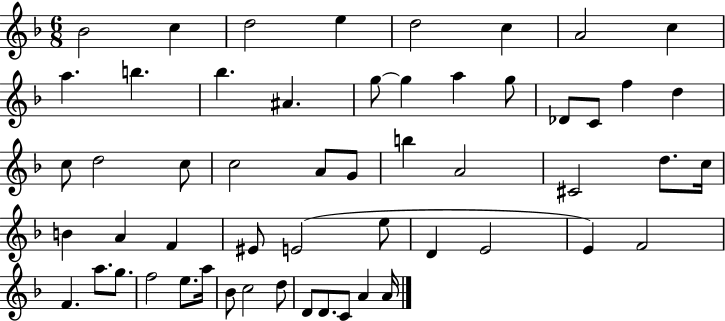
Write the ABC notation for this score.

X:1
T:
M:6/8
L:1/8
K:F
B4 c2 | d4 e2 | d4 c2 | A4 c2 |
a3 =b3 | b3 ^A3 | g- g2 a2 g | _D C f2 =d2 |
c d4 c | c4 A G | =b2 A4 | ^C4 d3/2 =c/2 |
=B2 A2 F2 | ^E (=E4 =e | D2 E4 | E2) F4 |
F3 a3/2 g3/2 | f4 e3/2 a/2 | B c4 d | D D3/2 C A2 A/2 |]